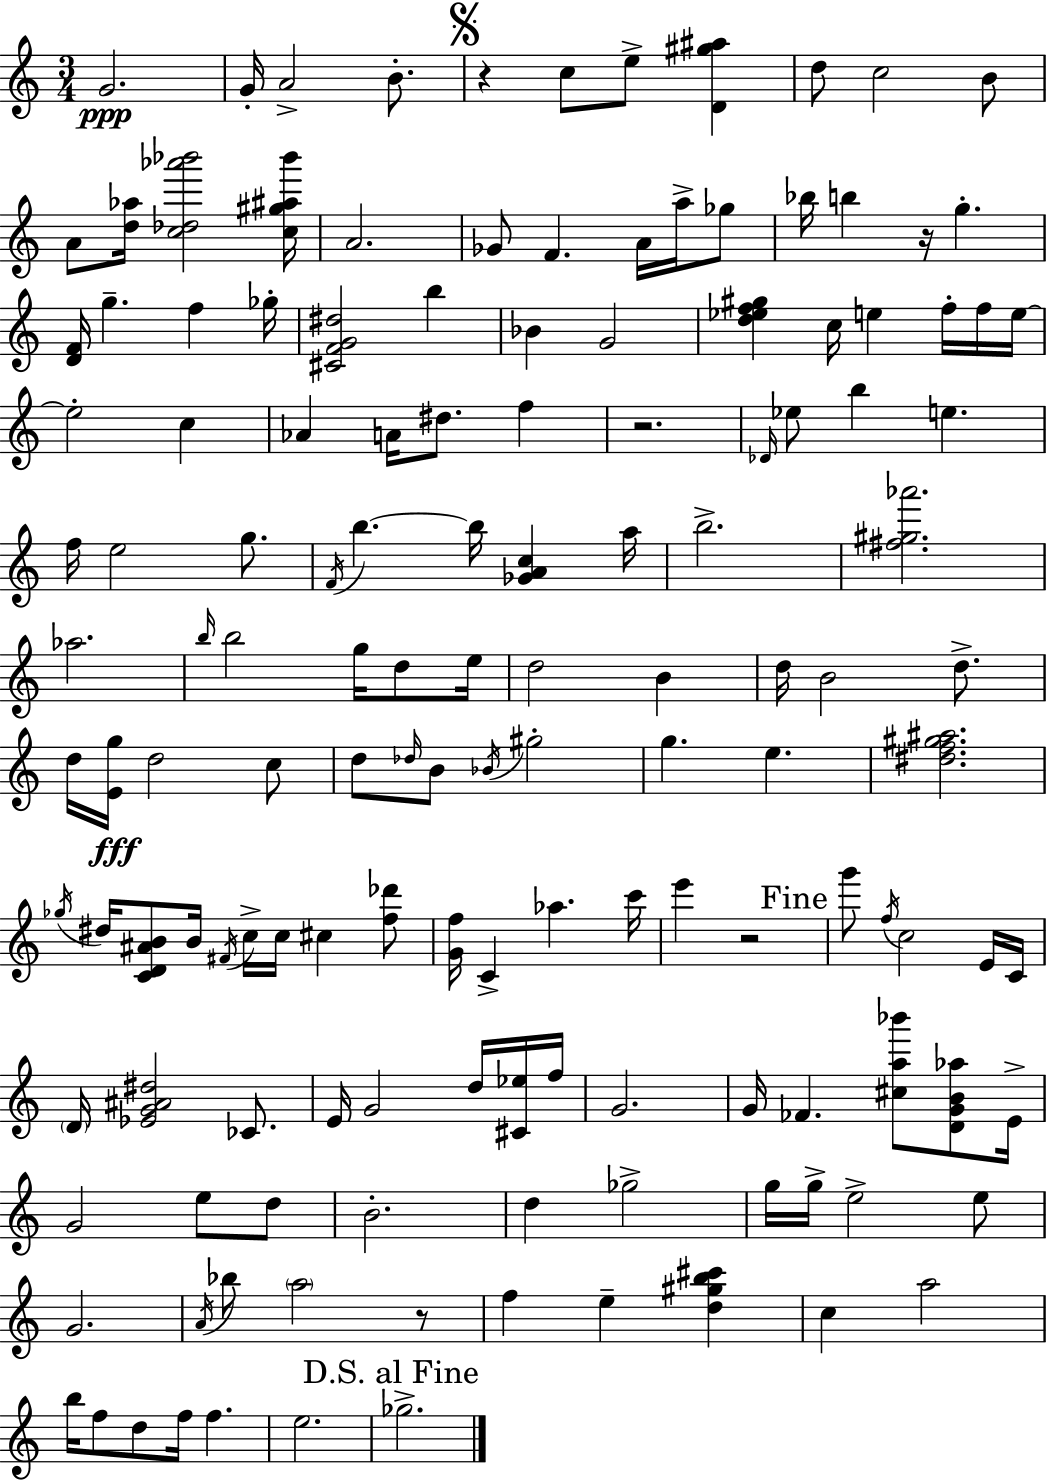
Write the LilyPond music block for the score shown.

{
  \clef treble
  \numericTimeSignature
  \time 3/4
  \key c \major
  g'2.\ppp | g'16-. a'2-> b'8.-. | \mark \markup { \musicglyph "scripts.segno" } r4 c''8 e''8-> <d' gis'' ais''>4 | d''8 c''2 b'8 | \break a'8 <d'' aes''>16 <c'' des'' aes''' bes'''>2 <c'' gis'' ais'' bes'''>16 | a'2. | ges'8 f'4. a'16 a''16-> ges''8 | bes''16 b''4 r16 g''4.-. | \break <d' f'>16 g''4.-- f''4 ges''16-. | <cis' f' g' dis''>2 b''4 | bes'4 g'2 | <d'' ees'' f'' gis''>4 c''16 e''4 f''16-. f''16 e''16~ | \break e''2-. c''4 | aes'4 a'16 dis''8. f''4 | r2. | \grace { des'16 } ees''8 b''4 e''4. | \break f''16 e''2 g''8. | \acciaccatura { f'16 } b''4.~ b''16 <ges' a' c''>4 a''16 | b''2.-> | <fis'' gis'' aes'''>2. | \break aes''2. | \grace { b''16 } b''2 g''16 d''8 e''16 | d''2 b'4 | d''16 b'2 d''8.-> | \break d''16 <e' g''>16\fff d''2 c''8 | d''8 \grace { des''16 } b'8 \acciaccatura { bes'16 } gis''2-. | g''4. e''4. | <dis'' f'' gis'' ais''>2. | \break \acciaccatura { ges''16 } dis''16 <c' d' ais' b'>8 b'16 \acciaccatura { fis'16 } c''16-> c''16 cis''4 <f'' des'''>8 | <g' f''>16 c'4-> aes''4. c'''16 | e'''4 r2 | \once \override Score.RehearsalMark.break-visibility = #begin-of-line-invisible \once \override Score.RehearsalMark.self-alignment-X = #RIGHT \mark "Fine" g'''8 \acciaccatura { f''16 } c''2 e'16 c'16 | \break \parenthesize d'16 <ees' g' ais' dis''>2 ces'8. | e'16 g'2 d''16 <cis' ees''>16 f''16 | g'2. | g'16 fes'4. <cis'' a'' bes'''>8 <d' g' b' aes''>8 e'16-> | \break g'2 e''8 d''8 | b'2.-. | d''4 ges''2-> | g''16 g''16-> e''2-> e''8 | \break g'2. | \acciaccatura { a'16 } bes''8 \parenthesize a''2 r8 | f''4 e''4-- <d'' gis'' b'' cis'''>4 | c''4 a''2 | \break b''16 f''8 d''8 f''16 f''4. | e''2. | ges''2.-> | \once \override Score.RehearsalMark.break-visibility = #begin-of-line-invisible \once \override Score.RehearsalMark.self-alignment-X = #RIGHT \mark "D.S. al Fine" \bar "|."
}